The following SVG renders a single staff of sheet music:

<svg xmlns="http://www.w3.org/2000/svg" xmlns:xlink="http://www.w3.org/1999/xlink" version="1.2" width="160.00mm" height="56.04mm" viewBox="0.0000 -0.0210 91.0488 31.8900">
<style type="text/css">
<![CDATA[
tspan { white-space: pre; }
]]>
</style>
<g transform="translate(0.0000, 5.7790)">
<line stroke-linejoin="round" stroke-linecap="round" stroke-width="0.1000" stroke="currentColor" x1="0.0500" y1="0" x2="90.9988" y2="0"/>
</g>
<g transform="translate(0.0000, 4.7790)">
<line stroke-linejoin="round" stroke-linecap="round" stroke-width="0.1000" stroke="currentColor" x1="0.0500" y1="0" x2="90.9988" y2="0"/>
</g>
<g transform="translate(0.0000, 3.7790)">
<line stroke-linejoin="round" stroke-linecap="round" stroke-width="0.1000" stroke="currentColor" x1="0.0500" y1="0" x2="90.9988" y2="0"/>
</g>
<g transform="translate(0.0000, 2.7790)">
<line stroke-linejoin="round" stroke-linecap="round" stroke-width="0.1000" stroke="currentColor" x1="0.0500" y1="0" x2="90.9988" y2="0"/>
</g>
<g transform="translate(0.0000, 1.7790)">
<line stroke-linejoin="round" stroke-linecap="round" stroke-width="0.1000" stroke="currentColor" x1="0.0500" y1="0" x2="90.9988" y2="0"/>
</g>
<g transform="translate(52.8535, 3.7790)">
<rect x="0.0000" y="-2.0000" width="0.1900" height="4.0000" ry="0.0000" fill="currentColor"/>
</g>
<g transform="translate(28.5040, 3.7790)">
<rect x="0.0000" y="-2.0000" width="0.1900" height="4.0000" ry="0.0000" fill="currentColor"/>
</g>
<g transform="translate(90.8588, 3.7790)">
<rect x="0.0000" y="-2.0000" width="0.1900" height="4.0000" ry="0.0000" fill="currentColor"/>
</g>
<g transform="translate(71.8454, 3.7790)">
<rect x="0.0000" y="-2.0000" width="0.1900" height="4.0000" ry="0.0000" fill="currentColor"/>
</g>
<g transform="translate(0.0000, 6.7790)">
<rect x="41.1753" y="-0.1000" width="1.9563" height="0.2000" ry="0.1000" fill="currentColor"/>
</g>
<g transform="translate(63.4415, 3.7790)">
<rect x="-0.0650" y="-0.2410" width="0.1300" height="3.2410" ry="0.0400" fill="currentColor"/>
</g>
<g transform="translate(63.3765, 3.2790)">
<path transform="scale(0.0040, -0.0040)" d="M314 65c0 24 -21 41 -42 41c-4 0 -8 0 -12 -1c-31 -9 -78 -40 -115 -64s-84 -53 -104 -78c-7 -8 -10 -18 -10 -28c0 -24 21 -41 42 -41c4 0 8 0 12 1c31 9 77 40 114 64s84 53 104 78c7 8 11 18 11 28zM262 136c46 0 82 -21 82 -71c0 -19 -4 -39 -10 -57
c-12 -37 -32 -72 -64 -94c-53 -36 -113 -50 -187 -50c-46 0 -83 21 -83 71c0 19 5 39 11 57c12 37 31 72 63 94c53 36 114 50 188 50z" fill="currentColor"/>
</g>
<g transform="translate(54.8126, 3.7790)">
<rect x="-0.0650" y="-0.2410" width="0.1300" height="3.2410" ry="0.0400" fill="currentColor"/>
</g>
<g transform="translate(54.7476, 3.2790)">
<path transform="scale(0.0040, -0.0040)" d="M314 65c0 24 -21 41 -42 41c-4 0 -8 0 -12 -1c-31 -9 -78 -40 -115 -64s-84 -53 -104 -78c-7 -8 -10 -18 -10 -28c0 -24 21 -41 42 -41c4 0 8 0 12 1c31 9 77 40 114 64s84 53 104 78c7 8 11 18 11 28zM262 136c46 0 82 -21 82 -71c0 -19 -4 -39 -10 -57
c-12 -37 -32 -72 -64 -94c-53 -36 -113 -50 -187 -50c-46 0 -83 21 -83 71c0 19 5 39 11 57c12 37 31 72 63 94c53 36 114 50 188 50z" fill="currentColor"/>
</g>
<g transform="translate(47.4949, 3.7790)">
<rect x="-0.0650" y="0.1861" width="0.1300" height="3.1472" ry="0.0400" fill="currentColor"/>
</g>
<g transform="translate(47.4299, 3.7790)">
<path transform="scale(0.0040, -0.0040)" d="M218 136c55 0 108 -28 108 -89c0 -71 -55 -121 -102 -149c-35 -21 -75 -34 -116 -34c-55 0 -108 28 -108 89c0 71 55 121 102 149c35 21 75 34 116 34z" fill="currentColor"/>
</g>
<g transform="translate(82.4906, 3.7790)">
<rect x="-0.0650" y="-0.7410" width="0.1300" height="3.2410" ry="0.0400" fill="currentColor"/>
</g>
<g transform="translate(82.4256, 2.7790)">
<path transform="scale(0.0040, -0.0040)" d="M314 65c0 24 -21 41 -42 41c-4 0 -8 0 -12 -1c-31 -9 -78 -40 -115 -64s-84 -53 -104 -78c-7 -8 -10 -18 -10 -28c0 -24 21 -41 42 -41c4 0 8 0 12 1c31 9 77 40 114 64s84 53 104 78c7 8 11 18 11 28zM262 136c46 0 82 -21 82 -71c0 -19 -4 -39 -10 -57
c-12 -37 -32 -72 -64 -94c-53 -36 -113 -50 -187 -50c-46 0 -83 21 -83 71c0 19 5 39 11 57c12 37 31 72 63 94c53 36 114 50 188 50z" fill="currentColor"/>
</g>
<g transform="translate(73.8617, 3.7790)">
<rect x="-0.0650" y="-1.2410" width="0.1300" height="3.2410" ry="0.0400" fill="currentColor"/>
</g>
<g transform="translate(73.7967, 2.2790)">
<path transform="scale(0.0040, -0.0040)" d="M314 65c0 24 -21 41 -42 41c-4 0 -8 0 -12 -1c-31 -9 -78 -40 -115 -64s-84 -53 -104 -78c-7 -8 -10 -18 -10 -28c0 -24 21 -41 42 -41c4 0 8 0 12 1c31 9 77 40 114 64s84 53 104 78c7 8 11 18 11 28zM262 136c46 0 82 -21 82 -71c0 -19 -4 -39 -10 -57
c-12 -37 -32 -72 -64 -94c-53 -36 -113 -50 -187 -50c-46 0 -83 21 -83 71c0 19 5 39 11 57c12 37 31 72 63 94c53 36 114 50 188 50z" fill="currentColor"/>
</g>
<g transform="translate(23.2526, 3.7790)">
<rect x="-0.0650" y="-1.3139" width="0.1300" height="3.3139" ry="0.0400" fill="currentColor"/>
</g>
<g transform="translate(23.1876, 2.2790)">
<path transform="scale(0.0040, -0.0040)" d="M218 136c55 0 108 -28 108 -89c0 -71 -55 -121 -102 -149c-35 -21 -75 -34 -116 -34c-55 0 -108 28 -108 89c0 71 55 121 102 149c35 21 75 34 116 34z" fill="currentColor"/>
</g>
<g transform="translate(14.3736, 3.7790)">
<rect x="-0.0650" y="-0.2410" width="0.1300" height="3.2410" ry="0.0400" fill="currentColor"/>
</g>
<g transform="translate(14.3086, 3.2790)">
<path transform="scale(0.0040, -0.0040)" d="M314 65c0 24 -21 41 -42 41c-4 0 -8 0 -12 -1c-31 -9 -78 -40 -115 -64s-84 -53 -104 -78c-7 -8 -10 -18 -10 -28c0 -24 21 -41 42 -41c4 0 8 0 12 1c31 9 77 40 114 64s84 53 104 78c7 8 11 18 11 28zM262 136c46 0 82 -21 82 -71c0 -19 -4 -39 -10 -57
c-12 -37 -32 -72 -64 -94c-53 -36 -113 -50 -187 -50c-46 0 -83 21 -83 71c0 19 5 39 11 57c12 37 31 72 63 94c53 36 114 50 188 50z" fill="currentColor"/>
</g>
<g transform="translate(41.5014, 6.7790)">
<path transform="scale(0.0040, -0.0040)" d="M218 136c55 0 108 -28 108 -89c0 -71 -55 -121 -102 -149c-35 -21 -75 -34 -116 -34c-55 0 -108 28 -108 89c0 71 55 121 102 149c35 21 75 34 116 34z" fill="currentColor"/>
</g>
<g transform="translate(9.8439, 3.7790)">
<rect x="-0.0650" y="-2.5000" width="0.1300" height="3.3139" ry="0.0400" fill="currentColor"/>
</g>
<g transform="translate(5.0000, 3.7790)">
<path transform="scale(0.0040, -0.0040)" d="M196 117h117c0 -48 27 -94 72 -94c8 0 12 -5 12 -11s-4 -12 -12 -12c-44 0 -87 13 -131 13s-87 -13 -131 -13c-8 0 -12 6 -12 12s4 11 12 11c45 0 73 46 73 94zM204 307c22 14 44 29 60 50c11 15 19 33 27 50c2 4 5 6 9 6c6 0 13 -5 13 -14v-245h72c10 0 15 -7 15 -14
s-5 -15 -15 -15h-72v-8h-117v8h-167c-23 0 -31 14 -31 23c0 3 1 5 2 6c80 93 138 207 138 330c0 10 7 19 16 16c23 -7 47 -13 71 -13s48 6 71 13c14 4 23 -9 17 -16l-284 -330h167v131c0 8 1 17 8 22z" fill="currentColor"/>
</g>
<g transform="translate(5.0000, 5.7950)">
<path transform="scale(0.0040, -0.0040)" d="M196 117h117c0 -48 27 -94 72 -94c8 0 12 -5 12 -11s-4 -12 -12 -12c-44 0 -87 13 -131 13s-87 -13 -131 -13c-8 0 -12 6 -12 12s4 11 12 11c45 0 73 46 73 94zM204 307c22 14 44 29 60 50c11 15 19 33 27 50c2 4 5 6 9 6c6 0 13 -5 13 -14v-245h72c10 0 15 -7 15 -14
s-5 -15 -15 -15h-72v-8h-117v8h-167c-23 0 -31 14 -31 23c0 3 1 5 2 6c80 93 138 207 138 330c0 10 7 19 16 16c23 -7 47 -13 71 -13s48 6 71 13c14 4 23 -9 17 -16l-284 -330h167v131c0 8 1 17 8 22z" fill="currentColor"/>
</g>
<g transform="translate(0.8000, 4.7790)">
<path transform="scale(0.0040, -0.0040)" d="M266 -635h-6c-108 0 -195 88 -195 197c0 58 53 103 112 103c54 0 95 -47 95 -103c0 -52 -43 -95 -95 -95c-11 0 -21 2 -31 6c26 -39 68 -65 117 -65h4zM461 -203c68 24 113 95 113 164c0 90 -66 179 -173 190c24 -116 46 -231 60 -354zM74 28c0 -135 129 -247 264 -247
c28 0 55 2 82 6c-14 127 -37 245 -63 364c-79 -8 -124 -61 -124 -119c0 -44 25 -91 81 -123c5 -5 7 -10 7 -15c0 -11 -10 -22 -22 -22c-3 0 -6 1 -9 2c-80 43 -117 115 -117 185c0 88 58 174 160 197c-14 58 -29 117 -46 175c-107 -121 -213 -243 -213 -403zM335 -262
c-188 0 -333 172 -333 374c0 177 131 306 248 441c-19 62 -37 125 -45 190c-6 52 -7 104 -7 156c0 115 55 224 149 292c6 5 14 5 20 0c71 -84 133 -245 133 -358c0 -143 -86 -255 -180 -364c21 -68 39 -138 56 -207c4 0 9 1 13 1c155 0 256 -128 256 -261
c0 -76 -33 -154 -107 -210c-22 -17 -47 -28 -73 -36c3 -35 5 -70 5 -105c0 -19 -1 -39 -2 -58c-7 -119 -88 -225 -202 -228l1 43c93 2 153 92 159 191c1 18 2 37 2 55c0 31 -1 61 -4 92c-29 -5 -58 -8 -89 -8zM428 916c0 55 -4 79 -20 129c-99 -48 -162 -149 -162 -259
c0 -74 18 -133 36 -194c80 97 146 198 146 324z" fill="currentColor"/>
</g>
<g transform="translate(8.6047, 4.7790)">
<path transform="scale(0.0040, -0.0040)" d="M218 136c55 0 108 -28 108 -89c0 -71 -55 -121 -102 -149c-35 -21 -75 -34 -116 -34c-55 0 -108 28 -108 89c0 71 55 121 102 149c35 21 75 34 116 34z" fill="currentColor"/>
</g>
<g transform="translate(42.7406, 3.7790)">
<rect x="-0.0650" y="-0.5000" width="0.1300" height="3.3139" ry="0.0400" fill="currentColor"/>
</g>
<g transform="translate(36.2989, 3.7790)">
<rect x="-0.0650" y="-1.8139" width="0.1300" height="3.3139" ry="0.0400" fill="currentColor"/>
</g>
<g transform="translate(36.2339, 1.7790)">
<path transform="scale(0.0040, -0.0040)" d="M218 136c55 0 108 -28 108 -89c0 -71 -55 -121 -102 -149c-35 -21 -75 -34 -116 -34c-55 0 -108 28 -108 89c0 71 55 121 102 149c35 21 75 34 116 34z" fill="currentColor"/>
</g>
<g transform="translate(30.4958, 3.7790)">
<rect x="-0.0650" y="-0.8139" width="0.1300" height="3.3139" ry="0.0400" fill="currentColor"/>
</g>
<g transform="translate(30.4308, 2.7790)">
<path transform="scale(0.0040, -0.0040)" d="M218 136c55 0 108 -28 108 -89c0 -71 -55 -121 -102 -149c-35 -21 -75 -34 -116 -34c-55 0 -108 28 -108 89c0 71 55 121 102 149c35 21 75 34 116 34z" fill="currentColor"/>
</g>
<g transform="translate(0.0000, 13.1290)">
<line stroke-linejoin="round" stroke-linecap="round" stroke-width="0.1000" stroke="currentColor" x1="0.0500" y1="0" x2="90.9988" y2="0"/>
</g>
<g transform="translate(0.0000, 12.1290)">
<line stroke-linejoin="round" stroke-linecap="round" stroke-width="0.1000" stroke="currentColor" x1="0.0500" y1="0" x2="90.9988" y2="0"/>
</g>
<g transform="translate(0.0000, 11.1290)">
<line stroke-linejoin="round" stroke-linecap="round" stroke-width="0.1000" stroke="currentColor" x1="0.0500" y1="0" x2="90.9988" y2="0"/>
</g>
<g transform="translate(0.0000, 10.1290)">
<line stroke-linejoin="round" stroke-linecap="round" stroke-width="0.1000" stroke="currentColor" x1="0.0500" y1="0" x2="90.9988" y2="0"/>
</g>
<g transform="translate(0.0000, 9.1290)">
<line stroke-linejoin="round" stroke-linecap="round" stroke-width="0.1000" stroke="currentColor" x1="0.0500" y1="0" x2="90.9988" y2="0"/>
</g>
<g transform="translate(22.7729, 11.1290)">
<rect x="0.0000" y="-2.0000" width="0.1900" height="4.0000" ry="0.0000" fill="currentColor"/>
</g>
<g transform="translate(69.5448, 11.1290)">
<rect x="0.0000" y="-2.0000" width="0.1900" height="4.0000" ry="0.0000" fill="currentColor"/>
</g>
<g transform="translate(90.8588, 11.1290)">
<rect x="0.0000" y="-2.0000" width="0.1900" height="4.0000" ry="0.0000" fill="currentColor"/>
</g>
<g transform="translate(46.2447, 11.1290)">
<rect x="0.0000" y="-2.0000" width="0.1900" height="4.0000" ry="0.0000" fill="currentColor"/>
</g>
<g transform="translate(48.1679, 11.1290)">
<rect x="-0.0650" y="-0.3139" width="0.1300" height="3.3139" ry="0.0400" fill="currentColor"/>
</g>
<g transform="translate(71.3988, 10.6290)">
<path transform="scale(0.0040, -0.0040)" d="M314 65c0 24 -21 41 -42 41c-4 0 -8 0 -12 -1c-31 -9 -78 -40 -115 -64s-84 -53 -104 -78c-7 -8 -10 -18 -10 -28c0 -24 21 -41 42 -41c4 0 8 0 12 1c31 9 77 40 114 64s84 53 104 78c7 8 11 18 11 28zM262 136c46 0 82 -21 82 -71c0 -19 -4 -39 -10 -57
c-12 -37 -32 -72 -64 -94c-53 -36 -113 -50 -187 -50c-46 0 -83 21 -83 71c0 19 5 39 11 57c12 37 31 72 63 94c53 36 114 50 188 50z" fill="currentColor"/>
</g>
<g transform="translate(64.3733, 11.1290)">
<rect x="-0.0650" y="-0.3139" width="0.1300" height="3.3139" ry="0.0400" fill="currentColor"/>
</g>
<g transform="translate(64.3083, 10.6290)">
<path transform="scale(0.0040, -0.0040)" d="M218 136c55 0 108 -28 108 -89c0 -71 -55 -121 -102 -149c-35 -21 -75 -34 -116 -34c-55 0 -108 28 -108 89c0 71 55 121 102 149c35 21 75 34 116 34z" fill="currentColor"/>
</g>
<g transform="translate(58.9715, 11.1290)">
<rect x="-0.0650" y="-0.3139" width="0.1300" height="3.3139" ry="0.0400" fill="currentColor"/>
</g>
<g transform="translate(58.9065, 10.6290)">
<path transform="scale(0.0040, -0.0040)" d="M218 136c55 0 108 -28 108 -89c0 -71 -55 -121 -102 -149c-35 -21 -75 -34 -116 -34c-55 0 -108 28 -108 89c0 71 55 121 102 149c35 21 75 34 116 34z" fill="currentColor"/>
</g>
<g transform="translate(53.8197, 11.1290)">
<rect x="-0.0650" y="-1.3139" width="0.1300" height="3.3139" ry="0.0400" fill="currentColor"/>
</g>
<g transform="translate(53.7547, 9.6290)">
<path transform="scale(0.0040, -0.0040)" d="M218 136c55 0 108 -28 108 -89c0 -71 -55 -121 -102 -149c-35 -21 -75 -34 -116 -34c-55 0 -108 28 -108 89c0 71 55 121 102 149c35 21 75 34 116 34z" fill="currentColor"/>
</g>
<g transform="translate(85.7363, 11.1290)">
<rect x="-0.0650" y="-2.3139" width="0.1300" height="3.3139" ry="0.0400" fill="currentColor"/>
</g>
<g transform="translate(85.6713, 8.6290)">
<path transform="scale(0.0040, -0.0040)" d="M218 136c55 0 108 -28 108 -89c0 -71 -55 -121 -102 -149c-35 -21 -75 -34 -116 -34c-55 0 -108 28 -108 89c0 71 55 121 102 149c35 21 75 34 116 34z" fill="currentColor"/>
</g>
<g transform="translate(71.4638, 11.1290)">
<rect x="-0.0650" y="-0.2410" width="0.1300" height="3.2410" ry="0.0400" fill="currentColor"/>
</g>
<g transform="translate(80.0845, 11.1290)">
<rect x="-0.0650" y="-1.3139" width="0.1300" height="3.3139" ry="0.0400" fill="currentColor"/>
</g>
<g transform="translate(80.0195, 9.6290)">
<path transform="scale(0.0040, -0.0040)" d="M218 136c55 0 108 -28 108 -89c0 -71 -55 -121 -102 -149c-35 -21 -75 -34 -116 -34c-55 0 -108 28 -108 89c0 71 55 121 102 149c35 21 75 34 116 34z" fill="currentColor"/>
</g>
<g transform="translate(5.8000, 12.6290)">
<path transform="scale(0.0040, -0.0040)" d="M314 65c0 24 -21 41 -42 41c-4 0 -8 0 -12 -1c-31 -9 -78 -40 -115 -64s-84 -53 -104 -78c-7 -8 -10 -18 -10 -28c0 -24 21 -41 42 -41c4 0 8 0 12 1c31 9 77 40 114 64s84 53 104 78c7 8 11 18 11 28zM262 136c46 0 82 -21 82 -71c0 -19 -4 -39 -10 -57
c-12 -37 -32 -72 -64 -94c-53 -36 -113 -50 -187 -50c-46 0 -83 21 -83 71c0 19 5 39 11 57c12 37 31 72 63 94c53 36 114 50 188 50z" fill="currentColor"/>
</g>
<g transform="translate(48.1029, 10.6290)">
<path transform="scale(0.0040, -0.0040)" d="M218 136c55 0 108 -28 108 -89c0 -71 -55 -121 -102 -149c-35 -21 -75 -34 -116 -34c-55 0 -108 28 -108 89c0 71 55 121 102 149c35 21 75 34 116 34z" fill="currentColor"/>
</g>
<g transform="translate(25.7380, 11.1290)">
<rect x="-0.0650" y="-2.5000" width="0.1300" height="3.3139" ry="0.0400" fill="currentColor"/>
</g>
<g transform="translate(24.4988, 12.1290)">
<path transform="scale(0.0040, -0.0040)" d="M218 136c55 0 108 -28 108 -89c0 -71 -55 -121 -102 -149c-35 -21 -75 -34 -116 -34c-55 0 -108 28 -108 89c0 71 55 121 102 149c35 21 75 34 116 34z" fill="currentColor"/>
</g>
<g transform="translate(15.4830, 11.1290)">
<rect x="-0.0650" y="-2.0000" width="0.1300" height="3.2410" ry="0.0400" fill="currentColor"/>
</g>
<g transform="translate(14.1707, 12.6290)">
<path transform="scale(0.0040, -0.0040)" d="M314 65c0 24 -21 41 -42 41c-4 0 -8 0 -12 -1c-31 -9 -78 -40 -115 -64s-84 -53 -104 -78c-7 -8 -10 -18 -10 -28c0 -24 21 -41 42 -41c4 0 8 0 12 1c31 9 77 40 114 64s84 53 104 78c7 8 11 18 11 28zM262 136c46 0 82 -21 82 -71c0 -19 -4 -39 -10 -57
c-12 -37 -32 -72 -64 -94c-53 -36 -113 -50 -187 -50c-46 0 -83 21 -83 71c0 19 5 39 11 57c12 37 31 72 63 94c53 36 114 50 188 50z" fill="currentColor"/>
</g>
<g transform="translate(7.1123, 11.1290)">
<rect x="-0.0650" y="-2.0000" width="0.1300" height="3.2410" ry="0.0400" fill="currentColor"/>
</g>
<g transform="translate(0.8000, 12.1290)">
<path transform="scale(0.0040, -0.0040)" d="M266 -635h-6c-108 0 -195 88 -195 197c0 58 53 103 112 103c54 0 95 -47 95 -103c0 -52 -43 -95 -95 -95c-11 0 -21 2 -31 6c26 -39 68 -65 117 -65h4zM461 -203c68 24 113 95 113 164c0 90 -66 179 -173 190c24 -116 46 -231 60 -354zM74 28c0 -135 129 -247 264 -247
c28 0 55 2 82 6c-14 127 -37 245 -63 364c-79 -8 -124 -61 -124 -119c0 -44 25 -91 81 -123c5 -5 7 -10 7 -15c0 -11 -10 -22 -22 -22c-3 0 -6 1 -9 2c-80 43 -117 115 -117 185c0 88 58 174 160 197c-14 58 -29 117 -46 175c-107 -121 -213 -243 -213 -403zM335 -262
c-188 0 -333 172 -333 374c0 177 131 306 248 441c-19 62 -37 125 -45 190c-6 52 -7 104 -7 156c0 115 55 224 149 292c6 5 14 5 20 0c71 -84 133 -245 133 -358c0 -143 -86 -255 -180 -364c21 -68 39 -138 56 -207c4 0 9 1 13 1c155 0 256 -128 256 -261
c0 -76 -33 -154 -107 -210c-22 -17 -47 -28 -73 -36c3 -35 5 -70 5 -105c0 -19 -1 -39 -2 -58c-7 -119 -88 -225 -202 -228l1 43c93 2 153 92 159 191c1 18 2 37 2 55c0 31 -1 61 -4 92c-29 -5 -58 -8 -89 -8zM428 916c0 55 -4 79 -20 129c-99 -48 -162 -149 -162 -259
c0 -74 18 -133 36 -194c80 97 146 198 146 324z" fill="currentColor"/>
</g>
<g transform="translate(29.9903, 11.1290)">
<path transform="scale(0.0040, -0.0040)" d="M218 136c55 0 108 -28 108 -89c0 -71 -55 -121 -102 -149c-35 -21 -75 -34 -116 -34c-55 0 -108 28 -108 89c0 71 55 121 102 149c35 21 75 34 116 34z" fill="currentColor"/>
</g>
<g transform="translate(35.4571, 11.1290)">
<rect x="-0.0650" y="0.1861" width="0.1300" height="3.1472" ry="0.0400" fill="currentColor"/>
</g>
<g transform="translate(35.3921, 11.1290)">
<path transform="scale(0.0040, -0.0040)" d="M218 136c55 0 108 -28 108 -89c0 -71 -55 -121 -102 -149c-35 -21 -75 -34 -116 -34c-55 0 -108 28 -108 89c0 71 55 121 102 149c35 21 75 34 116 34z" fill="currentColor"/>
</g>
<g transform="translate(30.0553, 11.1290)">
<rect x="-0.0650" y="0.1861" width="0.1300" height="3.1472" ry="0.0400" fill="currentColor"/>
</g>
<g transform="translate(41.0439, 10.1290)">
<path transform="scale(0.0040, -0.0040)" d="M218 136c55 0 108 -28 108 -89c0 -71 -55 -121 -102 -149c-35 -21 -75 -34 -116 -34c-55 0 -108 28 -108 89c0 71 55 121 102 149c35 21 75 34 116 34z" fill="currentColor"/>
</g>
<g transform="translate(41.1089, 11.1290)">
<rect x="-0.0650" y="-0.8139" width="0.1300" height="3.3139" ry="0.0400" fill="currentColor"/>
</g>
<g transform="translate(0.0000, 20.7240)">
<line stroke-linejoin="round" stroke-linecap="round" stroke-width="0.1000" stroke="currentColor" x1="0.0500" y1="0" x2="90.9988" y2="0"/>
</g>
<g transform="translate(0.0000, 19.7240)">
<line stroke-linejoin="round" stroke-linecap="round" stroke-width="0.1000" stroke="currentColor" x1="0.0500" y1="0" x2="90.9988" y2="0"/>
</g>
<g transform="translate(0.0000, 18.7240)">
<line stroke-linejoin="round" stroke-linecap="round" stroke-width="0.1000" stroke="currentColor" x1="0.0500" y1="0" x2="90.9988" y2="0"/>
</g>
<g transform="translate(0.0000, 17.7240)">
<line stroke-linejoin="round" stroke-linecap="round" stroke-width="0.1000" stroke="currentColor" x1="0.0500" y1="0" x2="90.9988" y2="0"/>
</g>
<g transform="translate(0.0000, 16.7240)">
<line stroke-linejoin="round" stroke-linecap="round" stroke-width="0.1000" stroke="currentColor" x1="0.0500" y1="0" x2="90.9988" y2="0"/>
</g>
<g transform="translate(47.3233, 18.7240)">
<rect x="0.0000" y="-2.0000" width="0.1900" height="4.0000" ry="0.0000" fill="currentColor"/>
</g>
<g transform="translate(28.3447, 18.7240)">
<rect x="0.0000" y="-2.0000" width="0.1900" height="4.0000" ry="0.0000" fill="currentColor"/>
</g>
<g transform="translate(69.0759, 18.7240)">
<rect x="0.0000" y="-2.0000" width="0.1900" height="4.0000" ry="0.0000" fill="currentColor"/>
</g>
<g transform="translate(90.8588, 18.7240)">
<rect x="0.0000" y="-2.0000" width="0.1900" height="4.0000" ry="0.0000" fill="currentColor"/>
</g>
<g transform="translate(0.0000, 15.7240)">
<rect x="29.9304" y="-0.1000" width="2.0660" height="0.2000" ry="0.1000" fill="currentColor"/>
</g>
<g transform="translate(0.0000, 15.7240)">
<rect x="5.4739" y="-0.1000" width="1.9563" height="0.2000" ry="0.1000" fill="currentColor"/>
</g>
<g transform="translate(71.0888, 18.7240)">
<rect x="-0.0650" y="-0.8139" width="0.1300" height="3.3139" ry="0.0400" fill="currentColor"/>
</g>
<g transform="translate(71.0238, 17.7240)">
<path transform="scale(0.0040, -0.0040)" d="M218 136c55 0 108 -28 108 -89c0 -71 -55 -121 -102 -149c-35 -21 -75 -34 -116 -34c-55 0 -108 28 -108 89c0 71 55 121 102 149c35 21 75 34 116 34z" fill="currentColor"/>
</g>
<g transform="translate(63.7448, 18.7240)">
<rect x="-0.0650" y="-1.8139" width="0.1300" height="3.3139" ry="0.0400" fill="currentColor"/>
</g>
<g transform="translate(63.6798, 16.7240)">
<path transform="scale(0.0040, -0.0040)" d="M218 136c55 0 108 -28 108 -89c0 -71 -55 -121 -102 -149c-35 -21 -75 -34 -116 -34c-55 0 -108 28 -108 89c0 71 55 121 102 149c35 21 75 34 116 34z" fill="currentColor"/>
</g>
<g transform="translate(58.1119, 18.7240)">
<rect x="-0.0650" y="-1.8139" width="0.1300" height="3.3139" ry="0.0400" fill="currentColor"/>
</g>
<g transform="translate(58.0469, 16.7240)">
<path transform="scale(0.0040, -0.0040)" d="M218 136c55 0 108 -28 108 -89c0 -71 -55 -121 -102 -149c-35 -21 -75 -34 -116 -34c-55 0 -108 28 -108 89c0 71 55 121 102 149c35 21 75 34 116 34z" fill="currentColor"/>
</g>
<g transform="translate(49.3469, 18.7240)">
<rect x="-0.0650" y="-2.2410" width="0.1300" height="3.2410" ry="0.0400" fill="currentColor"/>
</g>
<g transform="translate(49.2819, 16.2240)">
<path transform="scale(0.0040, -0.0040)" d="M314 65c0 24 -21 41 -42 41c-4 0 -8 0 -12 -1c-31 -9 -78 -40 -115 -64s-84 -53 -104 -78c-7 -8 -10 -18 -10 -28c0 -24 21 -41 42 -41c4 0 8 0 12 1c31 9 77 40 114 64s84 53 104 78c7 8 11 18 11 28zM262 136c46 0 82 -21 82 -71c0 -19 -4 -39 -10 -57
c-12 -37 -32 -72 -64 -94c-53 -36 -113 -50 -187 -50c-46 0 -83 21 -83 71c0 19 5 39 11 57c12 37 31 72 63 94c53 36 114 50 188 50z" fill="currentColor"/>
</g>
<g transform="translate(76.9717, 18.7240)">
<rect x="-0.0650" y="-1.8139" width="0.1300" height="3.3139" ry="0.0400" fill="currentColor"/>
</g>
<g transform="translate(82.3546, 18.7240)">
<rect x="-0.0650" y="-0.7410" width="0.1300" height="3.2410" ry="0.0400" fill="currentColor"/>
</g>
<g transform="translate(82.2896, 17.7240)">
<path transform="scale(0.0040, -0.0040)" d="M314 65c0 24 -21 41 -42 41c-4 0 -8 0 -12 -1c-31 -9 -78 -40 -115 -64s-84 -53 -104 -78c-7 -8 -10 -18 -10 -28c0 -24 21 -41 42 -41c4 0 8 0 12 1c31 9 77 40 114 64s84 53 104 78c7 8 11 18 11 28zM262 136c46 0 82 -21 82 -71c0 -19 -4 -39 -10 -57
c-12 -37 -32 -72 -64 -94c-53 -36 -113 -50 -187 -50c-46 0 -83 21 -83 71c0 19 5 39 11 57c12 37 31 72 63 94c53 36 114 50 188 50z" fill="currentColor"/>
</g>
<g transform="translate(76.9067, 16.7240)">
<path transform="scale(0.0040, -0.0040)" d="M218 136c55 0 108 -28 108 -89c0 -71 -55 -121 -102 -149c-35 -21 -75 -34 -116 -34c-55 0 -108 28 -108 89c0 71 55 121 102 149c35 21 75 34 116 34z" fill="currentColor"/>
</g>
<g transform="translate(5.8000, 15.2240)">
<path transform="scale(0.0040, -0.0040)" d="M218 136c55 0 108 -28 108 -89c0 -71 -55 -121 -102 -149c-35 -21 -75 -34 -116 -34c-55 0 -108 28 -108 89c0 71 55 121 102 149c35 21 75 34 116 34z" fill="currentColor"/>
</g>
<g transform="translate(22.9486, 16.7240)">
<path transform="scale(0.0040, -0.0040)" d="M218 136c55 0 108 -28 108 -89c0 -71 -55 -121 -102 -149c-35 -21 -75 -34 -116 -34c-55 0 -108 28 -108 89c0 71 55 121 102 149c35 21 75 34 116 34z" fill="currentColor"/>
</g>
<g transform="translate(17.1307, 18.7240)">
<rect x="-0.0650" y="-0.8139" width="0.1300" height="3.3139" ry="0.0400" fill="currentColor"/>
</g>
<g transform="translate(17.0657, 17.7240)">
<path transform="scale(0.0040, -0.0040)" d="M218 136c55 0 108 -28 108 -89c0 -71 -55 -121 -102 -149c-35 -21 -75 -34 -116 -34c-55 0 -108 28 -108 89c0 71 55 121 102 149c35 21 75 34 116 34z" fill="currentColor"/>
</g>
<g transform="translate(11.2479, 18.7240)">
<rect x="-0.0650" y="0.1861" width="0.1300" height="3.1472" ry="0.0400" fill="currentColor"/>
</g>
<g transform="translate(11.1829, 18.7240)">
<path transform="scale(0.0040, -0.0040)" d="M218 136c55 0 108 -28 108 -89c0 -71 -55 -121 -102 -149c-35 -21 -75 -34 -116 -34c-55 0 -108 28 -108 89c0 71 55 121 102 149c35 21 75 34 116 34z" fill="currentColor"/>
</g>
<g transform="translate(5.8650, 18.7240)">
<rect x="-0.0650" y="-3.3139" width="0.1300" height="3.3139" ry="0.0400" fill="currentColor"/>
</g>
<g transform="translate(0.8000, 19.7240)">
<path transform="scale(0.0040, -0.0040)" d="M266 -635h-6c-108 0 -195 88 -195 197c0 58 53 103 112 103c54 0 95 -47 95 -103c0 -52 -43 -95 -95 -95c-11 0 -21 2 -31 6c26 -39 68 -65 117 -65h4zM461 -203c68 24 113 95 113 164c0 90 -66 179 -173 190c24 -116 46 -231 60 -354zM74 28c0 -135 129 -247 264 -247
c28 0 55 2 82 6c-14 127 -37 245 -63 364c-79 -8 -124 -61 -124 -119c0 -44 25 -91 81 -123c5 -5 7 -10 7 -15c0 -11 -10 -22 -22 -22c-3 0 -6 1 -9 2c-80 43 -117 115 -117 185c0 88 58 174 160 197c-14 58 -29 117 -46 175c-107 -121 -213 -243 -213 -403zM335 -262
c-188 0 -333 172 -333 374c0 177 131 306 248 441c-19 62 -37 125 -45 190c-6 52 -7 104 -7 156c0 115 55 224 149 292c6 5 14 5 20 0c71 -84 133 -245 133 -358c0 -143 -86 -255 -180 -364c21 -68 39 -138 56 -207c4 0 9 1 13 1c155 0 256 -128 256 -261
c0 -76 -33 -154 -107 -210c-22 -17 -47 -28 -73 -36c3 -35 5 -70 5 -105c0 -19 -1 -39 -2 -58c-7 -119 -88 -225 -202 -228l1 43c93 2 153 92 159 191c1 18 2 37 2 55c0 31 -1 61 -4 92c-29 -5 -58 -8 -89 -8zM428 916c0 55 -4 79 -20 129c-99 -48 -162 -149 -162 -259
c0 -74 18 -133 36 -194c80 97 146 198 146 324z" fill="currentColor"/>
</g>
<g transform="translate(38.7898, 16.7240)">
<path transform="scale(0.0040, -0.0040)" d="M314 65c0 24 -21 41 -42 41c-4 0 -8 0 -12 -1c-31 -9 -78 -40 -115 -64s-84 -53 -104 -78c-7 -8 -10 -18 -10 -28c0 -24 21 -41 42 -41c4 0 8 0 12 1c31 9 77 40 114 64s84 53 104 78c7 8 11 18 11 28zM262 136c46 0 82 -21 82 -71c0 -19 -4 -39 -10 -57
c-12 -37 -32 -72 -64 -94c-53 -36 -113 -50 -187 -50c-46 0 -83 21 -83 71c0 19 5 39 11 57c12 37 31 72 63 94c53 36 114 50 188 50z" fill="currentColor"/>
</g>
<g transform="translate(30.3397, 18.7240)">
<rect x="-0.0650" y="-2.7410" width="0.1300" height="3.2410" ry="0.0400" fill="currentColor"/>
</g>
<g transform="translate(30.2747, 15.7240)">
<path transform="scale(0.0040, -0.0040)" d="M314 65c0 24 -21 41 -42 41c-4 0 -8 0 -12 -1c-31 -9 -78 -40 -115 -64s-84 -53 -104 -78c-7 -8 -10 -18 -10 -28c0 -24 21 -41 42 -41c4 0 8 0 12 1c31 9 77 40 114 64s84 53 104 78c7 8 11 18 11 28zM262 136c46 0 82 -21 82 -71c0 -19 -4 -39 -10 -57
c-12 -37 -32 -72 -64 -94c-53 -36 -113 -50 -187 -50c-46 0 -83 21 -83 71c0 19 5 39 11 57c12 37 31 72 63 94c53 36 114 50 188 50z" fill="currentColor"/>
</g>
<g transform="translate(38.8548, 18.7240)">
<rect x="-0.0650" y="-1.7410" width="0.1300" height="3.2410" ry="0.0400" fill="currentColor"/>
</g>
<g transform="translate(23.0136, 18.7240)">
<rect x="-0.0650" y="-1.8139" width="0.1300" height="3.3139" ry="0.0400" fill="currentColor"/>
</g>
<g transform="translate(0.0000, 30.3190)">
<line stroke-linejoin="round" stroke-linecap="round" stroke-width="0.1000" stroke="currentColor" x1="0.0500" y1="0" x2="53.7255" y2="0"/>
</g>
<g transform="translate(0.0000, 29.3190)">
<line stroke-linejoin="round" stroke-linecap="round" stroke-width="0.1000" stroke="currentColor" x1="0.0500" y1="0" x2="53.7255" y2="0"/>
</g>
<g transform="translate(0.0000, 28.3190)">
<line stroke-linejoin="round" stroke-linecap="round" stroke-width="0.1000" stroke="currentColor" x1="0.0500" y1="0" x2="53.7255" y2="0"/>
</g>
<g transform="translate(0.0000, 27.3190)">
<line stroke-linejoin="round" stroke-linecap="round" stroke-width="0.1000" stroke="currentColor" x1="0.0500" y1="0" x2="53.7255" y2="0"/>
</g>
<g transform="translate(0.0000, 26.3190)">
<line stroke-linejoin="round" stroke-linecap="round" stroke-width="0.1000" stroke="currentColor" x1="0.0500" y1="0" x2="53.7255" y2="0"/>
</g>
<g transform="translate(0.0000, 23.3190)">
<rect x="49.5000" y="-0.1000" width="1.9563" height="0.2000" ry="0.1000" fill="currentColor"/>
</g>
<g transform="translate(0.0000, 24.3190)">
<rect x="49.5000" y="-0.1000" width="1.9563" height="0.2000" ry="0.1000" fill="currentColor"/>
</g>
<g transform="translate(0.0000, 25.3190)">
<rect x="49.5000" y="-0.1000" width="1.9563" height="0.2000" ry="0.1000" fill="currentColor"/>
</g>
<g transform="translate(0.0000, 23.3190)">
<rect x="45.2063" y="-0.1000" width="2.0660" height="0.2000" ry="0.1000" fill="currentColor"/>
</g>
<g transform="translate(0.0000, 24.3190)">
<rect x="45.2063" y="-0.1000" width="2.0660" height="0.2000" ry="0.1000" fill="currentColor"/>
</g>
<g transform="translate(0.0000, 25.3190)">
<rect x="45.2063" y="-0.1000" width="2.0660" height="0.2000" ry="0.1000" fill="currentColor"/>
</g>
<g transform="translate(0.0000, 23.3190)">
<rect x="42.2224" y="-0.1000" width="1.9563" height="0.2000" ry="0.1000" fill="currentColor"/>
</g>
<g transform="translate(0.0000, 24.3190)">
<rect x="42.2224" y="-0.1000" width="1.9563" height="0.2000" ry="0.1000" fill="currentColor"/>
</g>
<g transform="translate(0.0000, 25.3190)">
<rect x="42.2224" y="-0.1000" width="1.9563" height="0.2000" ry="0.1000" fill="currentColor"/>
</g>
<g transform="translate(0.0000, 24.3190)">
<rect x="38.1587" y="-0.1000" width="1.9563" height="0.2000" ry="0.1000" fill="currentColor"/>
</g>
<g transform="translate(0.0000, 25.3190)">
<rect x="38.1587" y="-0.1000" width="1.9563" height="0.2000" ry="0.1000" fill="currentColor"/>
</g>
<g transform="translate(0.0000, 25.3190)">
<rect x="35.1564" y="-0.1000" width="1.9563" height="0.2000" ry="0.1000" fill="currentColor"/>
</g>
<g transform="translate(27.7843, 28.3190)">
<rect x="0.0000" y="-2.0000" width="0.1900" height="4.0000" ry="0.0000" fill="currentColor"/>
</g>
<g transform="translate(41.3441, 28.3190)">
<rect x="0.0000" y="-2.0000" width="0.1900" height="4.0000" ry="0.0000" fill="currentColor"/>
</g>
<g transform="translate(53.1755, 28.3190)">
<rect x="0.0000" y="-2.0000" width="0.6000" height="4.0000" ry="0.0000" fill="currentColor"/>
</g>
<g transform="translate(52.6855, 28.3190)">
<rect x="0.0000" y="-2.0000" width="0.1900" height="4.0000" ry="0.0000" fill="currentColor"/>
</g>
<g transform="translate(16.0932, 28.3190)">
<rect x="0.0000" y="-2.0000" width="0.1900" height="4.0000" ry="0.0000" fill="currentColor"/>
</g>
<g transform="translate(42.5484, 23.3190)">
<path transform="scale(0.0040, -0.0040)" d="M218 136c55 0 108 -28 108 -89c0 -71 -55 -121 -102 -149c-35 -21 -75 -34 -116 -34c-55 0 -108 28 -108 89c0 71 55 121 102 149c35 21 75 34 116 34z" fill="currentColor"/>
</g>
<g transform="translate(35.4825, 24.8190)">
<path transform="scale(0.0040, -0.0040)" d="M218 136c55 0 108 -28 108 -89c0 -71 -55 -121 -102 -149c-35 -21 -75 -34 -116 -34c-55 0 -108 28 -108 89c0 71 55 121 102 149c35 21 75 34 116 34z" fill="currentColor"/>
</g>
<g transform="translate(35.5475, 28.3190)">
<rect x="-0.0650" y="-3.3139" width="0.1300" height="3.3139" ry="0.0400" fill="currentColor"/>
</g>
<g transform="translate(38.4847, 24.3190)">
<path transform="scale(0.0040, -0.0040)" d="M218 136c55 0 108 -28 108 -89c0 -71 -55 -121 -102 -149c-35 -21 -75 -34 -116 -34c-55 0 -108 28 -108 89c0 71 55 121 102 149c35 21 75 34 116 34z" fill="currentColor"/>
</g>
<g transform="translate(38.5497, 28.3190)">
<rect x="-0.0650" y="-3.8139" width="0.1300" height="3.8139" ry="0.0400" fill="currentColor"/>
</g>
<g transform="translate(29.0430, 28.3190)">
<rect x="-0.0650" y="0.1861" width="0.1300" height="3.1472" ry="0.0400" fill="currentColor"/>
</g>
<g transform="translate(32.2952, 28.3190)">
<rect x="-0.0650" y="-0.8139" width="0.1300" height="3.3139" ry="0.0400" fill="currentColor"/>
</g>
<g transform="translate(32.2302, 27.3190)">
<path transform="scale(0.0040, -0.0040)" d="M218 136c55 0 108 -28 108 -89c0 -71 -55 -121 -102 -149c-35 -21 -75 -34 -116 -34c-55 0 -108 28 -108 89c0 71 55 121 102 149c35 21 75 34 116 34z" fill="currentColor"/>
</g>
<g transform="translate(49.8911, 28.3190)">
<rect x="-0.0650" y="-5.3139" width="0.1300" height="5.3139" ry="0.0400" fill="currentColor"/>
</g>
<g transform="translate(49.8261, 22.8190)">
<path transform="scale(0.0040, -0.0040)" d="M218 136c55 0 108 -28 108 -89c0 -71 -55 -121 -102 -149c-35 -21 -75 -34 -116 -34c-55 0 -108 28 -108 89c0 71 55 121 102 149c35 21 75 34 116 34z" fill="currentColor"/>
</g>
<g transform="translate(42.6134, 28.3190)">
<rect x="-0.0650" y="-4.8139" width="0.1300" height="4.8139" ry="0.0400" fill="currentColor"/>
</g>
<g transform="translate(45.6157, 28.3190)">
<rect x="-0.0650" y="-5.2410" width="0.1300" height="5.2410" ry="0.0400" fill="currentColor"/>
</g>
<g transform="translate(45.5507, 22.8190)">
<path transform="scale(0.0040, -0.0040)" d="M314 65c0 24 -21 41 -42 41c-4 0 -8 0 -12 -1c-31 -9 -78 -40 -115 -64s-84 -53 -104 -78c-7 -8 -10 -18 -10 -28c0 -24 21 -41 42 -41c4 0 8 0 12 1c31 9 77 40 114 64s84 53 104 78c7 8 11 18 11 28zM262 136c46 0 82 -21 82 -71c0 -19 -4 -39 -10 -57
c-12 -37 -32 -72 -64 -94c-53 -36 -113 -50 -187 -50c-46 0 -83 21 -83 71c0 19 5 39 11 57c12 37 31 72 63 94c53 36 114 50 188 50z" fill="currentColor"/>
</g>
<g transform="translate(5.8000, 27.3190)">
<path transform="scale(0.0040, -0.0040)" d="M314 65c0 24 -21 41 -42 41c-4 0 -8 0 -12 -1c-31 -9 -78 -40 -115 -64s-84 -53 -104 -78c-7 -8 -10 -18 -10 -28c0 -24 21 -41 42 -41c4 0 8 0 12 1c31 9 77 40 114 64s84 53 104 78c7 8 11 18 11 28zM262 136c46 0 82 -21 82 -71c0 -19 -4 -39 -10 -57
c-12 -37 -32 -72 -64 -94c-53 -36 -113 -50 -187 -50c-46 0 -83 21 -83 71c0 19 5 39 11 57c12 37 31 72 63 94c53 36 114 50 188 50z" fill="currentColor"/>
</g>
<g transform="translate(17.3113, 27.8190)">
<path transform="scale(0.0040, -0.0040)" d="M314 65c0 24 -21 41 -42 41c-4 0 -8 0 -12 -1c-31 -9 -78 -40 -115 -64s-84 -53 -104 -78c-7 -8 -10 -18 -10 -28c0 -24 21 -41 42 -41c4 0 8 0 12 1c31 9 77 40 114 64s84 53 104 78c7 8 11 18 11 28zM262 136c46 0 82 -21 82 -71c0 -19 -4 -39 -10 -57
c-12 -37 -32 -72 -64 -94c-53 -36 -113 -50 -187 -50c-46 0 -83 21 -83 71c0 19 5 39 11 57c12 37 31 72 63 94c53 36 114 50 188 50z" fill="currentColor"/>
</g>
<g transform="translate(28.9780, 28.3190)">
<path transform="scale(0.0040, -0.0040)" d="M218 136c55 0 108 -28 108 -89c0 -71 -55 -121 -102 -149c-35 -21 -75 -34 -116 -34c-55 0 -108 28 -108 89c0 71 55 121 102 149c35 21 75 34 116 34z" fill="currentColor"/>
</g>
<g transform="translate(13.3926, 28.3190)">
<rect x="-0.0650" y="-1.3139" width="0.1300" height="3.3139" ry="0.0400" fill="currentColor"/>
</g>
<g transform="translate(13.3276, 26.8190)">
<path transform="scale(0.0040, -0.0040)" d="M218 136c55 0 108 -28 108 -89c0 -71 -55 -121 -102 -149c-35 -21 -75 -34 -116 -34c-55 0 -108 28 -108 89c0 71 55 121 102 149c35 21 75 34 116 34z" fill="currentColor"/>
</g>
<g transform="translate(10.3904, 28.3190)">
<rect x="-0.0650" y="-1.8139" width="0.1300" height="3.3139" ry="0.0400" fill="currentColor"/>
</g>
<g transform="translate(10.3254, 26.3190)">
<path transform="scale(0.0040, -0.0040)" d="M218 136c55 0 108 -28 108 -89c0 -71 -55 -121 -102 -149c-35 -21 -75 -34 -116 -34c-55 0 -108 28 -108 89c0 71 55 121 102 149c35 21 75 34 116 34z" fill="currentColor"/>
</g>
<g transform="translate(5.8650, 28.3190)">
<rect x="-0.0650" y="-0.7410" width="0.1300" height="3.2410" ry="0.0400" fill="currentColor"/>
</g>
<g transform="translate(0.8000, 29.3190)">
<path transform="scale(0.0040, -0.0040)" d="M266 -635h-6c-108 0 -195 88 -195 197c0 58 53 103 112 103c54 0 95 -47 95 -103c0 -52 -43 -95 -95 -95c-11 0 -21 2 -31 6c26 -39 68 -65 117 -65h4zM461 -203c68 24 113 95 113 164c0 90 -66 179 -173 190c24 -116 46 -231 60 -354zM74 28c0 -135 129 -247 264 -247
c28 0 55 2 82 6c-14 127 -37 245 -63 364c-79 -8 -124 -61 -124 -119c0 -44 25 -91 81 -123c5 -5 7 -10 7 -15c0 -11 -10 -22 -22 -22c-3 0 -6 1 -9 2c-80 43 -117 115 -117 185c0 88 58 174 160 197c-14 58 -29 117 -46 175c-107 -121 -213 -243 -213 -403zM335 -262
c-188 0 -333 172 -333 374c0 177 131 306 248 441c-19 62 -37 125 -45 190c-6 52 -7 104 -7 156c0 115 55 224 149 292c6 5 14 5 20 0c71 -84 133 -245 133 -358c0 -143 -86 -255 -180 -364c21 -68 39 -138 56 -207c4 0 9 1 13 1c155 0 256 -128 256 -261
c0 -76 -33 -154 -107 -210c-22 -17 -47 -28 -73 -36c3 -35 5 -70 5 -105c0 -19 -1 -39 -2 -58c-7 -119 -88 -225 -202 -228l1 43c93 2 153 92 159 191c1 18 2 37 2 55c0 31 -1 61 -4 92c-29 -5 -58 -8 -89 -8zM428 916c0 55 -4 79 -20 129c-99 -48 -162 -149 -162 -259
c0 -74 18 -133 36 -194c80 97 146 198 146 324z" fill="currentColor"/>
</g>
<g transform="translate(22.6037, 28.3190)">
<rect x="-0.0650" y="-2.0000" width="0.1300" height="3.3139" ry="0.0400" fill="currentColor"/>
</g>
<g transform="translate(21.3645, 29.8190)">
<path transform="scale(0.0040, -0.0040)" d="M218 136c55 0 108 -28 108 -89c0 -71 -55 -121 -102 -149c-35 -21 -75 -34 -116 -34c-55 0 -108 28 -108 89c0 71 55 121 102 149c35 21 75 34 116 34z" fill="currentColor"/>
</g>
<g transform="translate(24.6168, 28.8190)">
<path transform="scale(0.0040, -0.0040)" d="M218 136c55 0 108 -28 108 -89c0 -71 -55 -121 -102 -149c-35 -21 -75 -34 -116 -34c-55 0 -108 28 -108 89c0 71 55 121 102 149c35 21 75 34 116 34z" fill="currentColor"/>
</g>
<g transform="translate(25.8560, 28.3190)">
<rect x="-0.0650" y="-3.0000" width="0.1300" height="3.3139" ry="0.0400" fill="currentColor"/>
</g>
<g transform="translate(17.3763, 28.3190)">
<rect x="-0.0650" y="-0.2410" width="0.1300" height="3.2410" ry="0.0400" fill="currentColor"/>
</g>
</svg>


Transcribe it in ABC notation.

X:1
T:
M:4/4
L:1/8
K:C
G2 c4 e2 | d2 f2 C2 B2 | c4 c4 | e4 d4 |
F4 F4 | G2 B2 B2 d2 | c2 e2 c2 c2 | c4 e2 g2 |
b2 B2 d2 f2 | a4 f4 | g4 f2 f2 | d2 f2 d4 |
d4 f2 e2 | c4 F2 A2 | B2 d2 b2 c'2 | e'2 f'4 f'2 |]